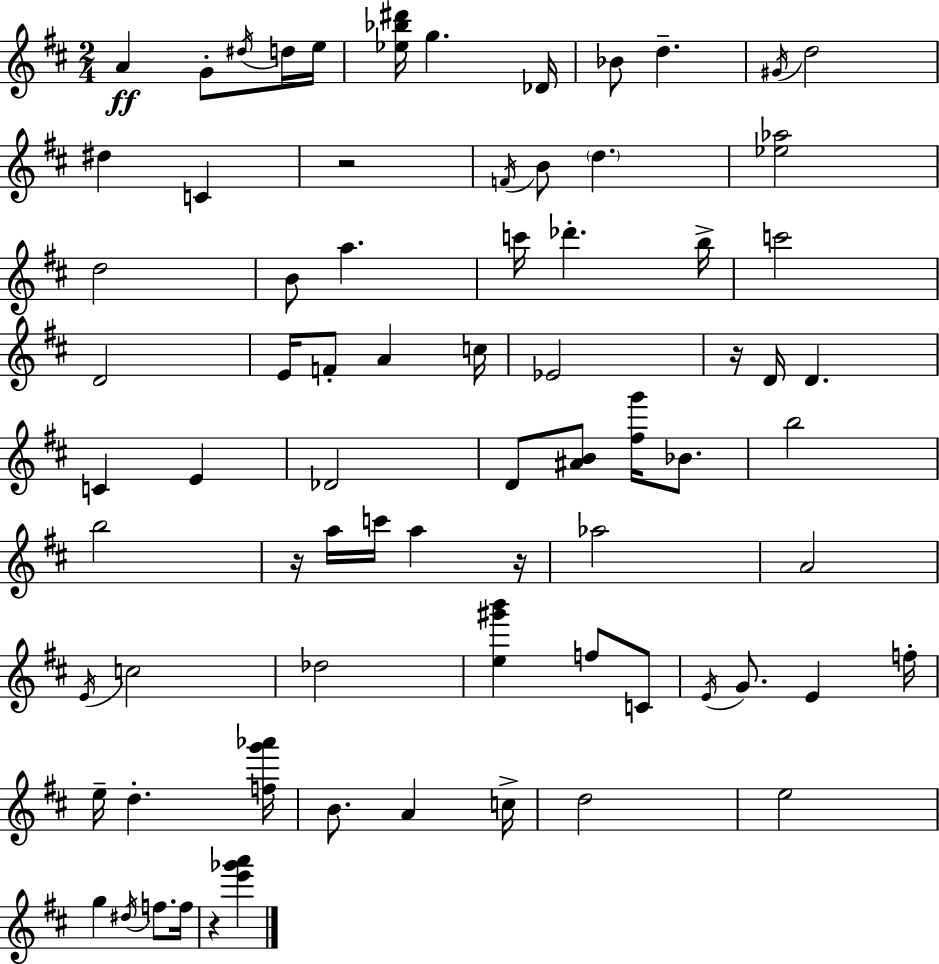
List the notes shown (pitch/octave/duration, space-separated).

A4/q G4/e {D#5/s} D5/s E5/s [Eb5,Bb5,D#6]/s G5/q. Db4/s Bb4/e D5/q. {G#4/s} D5/h D#5/q C4/q R/h {F4/s} B4/e D5/q. [Eb5,Ab5]/h D5/h B4/e A5/q. C6/s Db6/q. B5/s C6/h D4/h E4/s F4/e A4/q C5/s Eb4/h R/s D4/s D4/q. C4/q E4/q Db4/h D4/e [A#4,B4]/e [F#5,G6]/s Bb4/e. B5/h B5/h R/s A5/s C6/s A5/q R/s Ab5/h A4/h {E4/s} C5/h Db5/h [E5,G#6,B6]/q F5/e C4/e {E4/s} G4/e. E4/q F5/s E5/s D5/q. [F5,G6,Ab6]/s B4/e. A4/q C5/s D5/h E5/h G5/q {D#5/s} F5/e. F5/s R/q [E6,Gb6,A6]/q